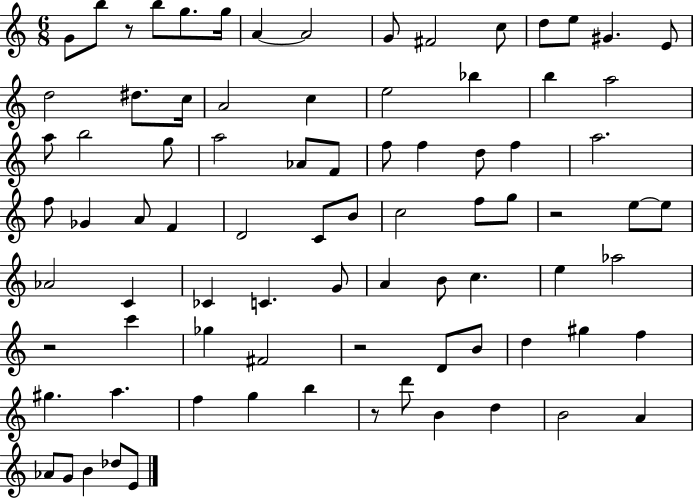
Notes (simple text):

G4/e B5/e R/e B5/e G5/e. G5/s A4/q A4/h G4/e F#4/h C5/e D5/e E5/e G#4/q. E4/e D5/h D#5/e. C5/s A4/h C5/q E5/h Bb5/q B5/q A5/h A5/e B5/h G5/e A5/h Ab4/e F4/e F5/e F5/q D5/e F5/q A5/h. F5/e Gb4/q A4/e F4/q D4/h C4/e B4/e C5/h F5/e G5/e R/h E5/e E5/e Ab4/h C4/q Cb4/q C4/q. G4/e A4/q B4/e C5/q. E5/q Ab5/h R/h C6/q Gb5/q F#4/h R/h D4/e B4/e D5/q G#5/q F5/q G#5/q. A5/q. F5/q G5/q B5/q R/e D6/e B4/q D5/q B4/h A4/q Ab4/e G4/e B4/q Db5/e E4/e